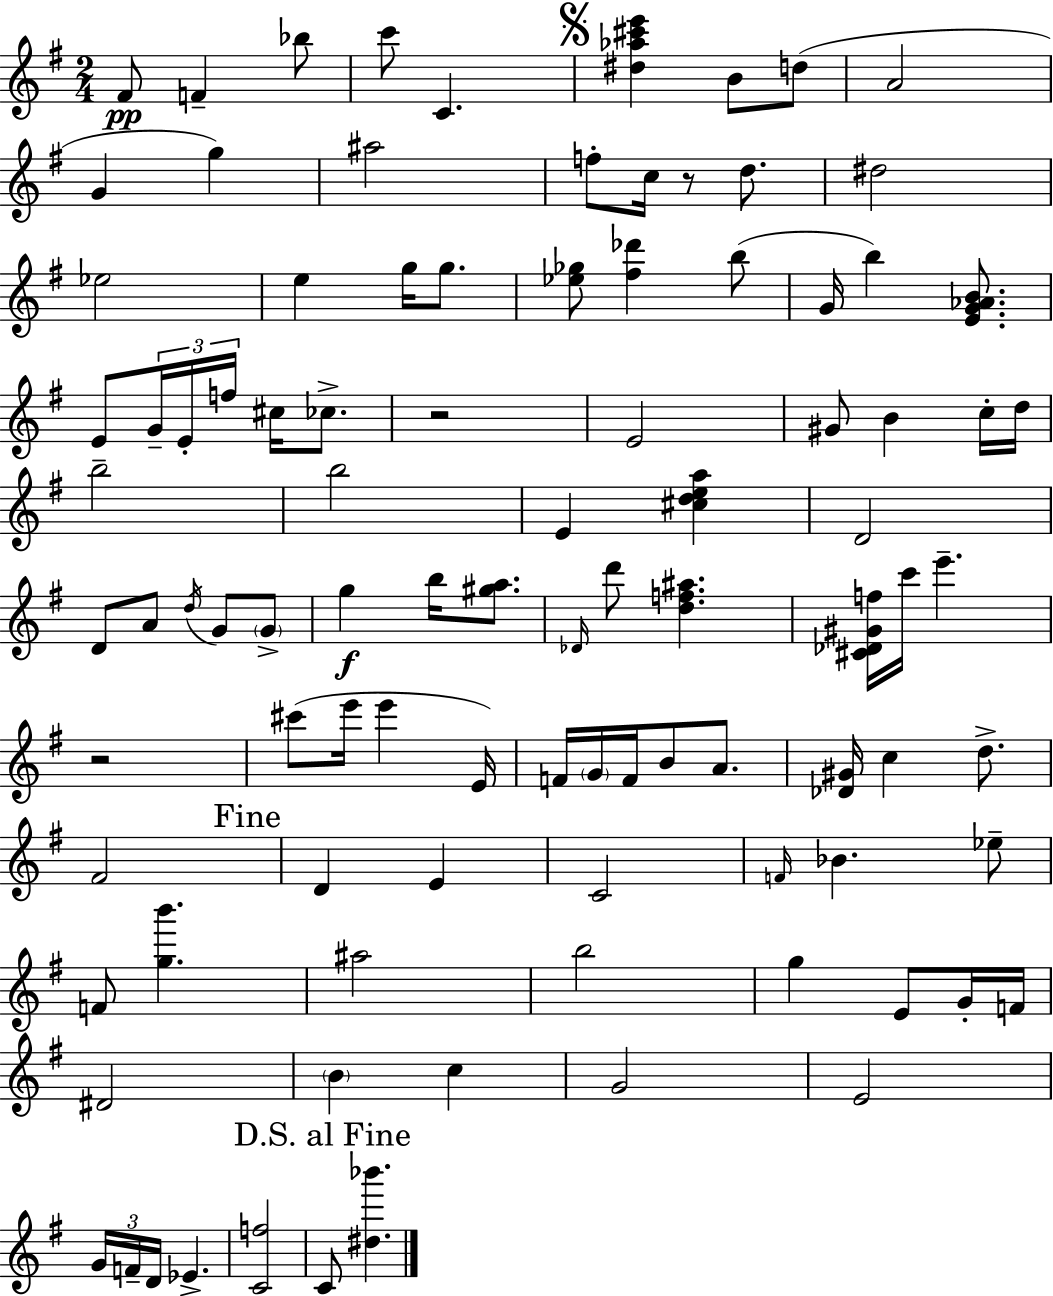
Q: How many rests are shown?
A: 3